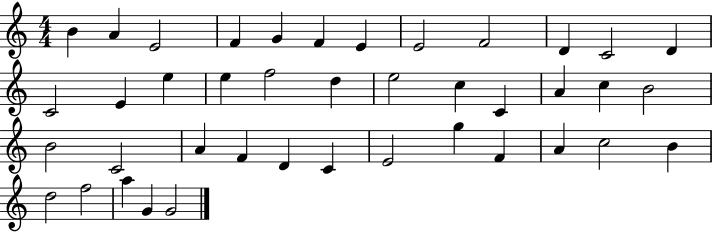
B4/q A4/q E4/h F4/q G4/q F4/q E4/q E4/h F4/h D4/q C4/h D4/q C4/h E4/q E5/q E5/q F5/h D5/q E5/h C5/q C4/q A4/q C5/q B4/h B4/h C4/h A4/q F4/q D4/q C4/q E4/h G5/q F4/q A4/q C5/h B4/q D5/h F5/h A5/q G4/q G4/h